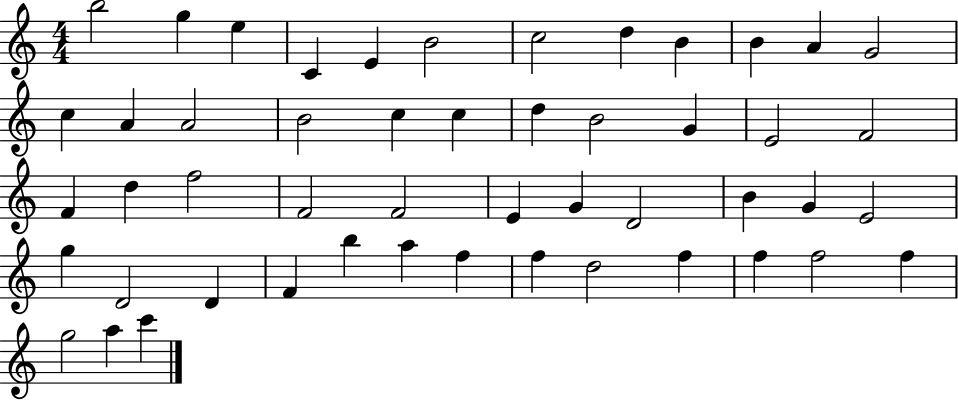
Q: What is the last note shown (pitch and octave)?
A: C6